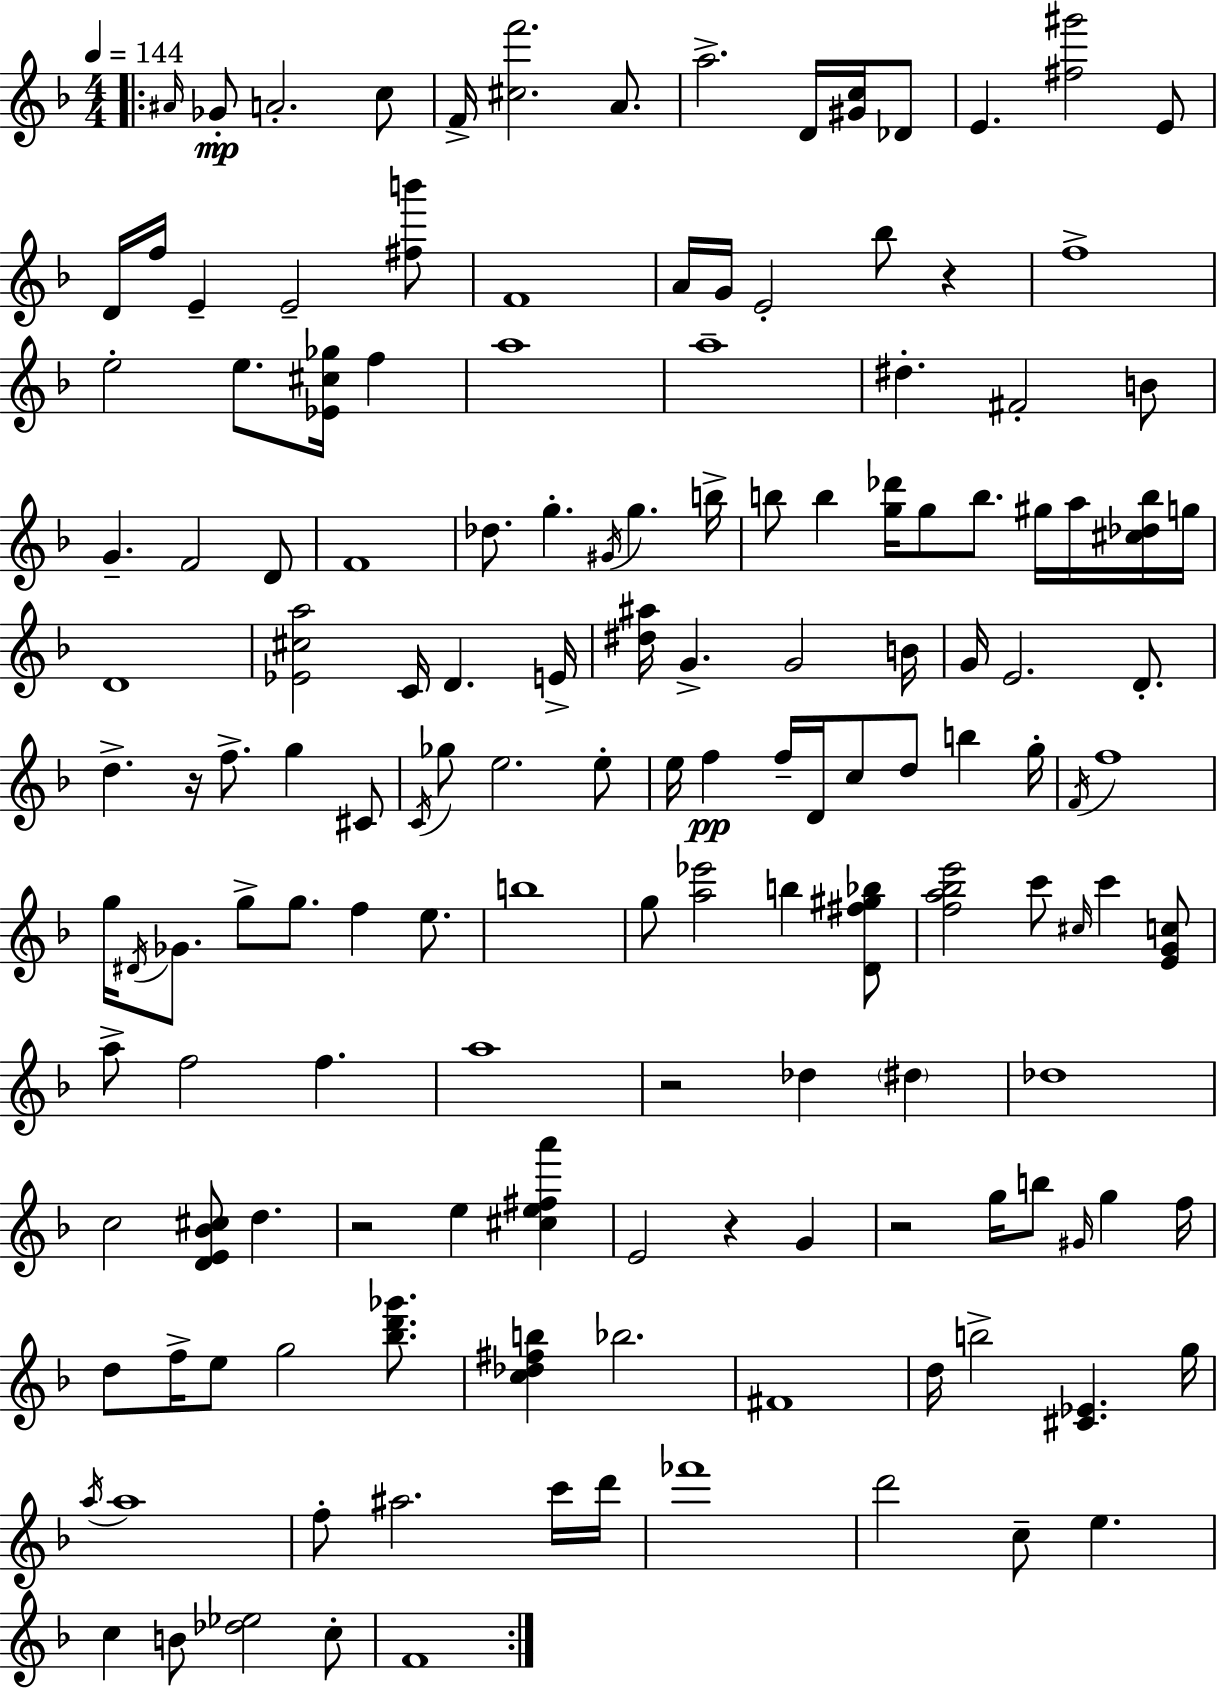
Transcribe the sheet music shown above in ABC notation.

X:1
T:
M:4/4
L:1/8
Q:1/4=144
K:F
|: {^A/2} !mp!._G .=A6 c | !accent!F/2 [^cf']6 A3/2 | !accent!a6 D/2 [^Gc]/2 _D | E3 [^f^g']4 E |
D/2 f/2 !tenuto!E2 !tenuto!E4 [^f=b'] | F8 | A/2 G/2 .E4 b z2 | !accent!f8 |
.e4 e3/2 [_E^c_g]/2 f2 | a8 | !tenuto!a8 | .^d3 .^F4 =B |
!tenuto!G3 F4 D | F8 | _d3/2 .g3 {/^G/2} =g3 !accent!=b/2 | =b =b2 [g_d']/2 g =b3/2 ^g/2 a/2 [^c_d=b]/2 =g/2 |
D8 | [_E^ca]4 =C/2 D3 !accent!=E/2 | [^d^a]/2 !accent!G3 G4 =B/2 | G/2 E6 .D3/2 |
!accent!d3 z/2 !accent!f3/2 g2 ^C | {/C/2} _g e6 .e | e/2 !pp!f2 !tenuto!f/2 D/2 c d =b2 .g/2 | {/F/2} f8 |
g/2 {/^D/2} _G3/2 !accent!=g =g3/2 f2 e3/2 | =b8 | g [a_e']4 =b2 [D^f^g_b] | [fabe']4 c' {^c/2} =c'2 [EG=c] |
!accent!a f4 f3 | a8 | z4 _d2 ^d2 | _d8 |
c4 [DEB^c] d3 | z4 e2 [^ce^fa']2 | E4 z2 G2 | z4 g/2 =b {^G/2} =g2 f/2 |
d !accent!f/2 e g4 [bd'_g']3/2 | [c_d^f=b]2 _b6 | ^F8 | d/2 !accent!=b4 [^C_E]3 g/2 |
{/a/2} a8 | .f ^a6 c'/2 d'/2 | _f'8 | d'4 !tenuto!c e3 |
c2 =B [_d_e]4 .c | F8 :|